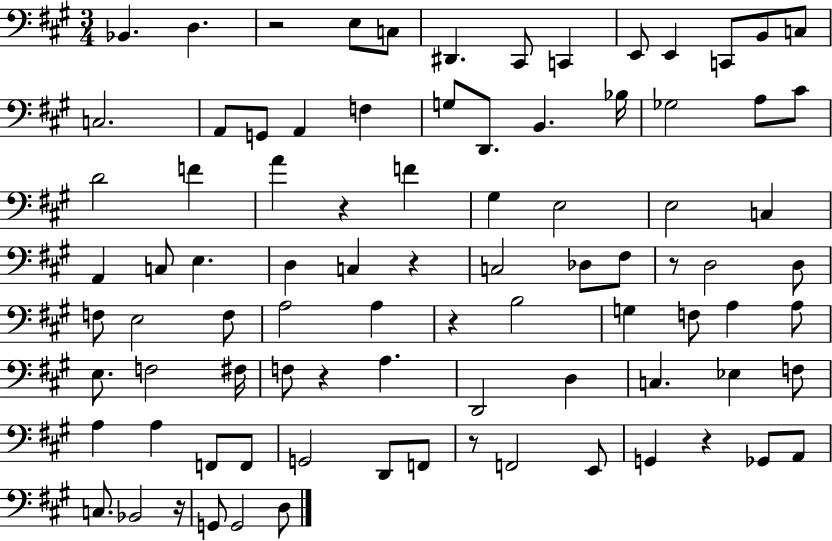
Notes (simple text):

Bb2/q. D3/q. R/h E3/e C3/e D#2/q. C#2/e C2/q E2/e E2/q C2/e B2/e C3/e C3/h. A2/e G2/e A2/q F3/q G3/e D2/e. B2/q. Bb3/s Gb3/h A3/e C#4/e D4/h F4/q A4/q R/q F4/q G#3/q E3/h E3/h C3/q A2/q C3/e E3/q. D3/q C3/q R/q C3/h Db3/e F#3/e R/e D3/h D3/e F3/e E3/h F3/e A3/h A3/q R/q B3/h G3/q F3/e A3/q A3/e E3/e. F3/h F#3/s F3/e R/q A3/q. D2/h D3/q C3/q. Eb3/q F3/e A3/q A3/q F2/e F2/e G2/h D2/e F2/e R/e F2/h E2/e G2/q R/q Gb2/e A2/e C3/e. Bb2/h R/s G2/e G2/h D3/e